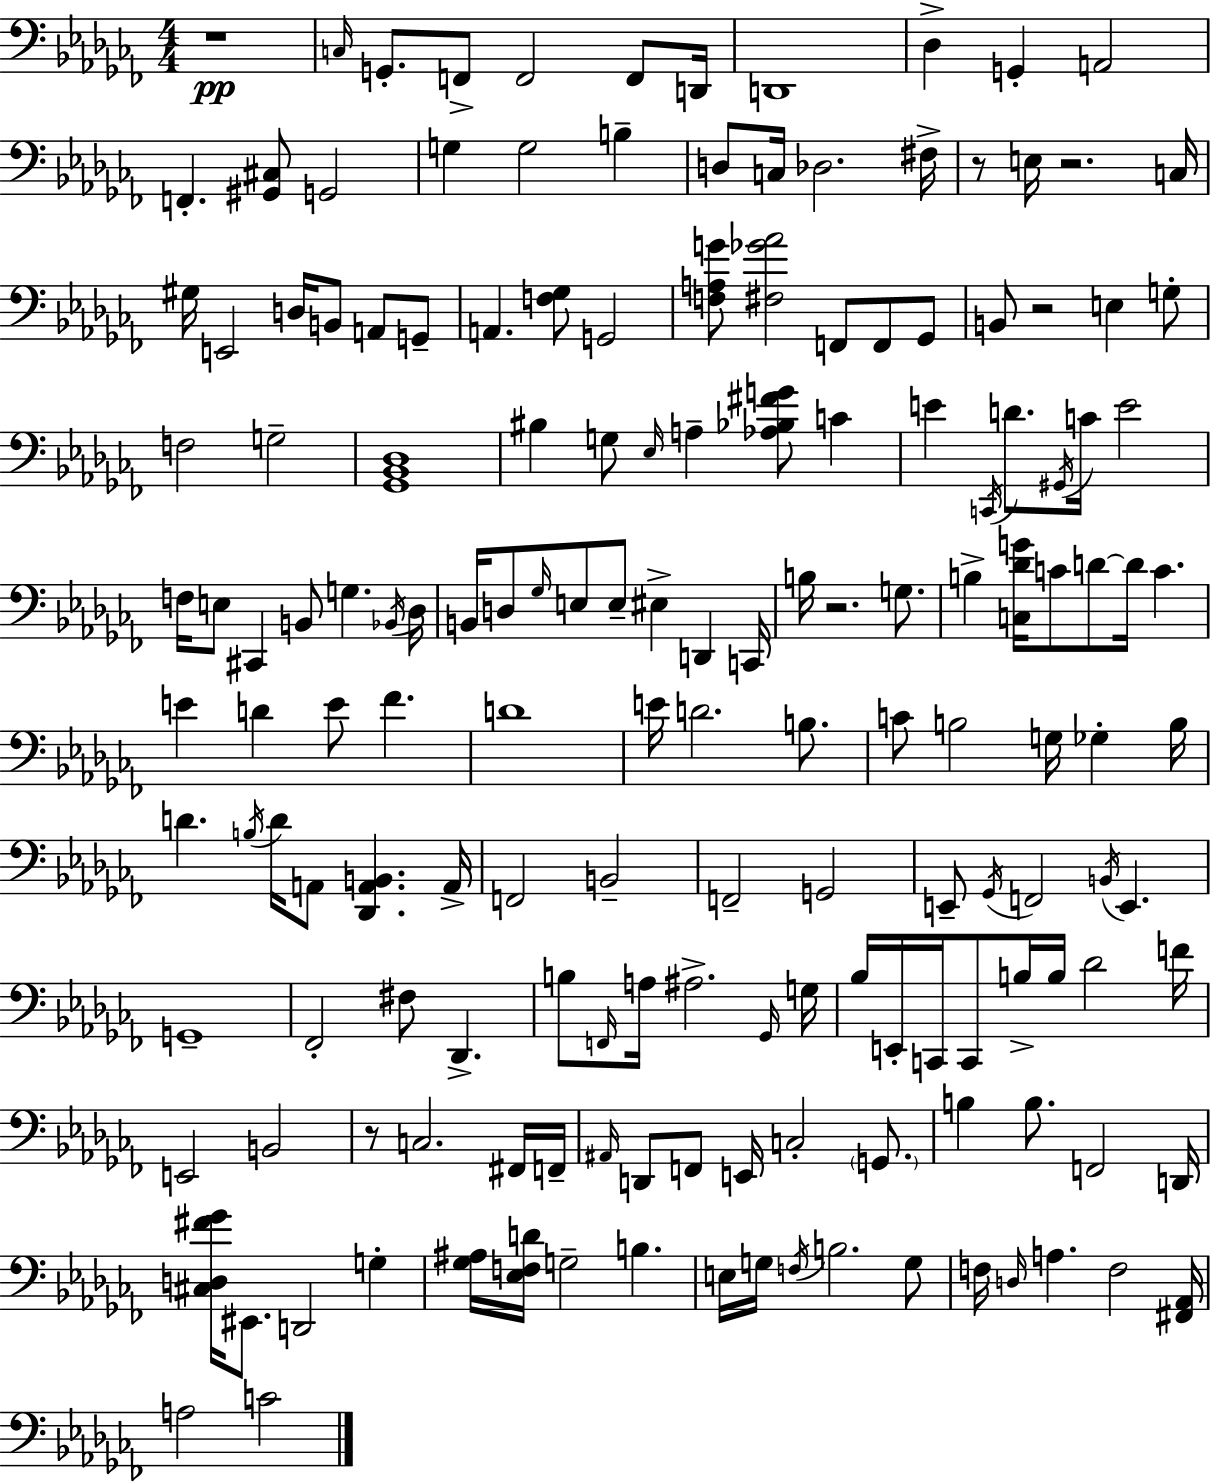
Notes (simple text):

R/w {C3/s} G2/e. F2/e F2/h F2/e D2/s D2/w Db3/q G2/q A2/h F2/q. [G#2,C#3]/e G2/h G3/q G3/h B3/q D3/e C3/s Db3/h. F#3/s R/e E3/s R/h. C3/s G#3/s E2/h D3/s B2/e A2/e G2/e A2/q. [F3,Gb3]/e G2/h [F3,A3,G4]/e [F#3,Gb4,Ab4]/h F2/e F2/e Gb2/e B2/e R/h E3/q G3/e F3/h G3/h [Gb2,Bb2,Db3]/w B#3/q G3/e {Eb3/s} A3/q [Ab3,Bb3,F#4,G4]/e C4/q E4/q {C2/s} D4/e. {G#2/s} C4/s E4/h F3/s E3/e C#2/q B2/e G3/q. {Bb2/s} Db3/s B2/s D3/e {Gb3/s} E3/e E3/e E#3/q D2/q C2/s B3/s R/h. G3/e. B3/q [C3,Db4,G4]/s C4/e D4/e D4/s C4/q. E4/q D4/q E4/e Fb4/q. D4/w E4/s D4/h. B3/e. C4/e B3/h G3/s Gb3/q B3/s D4/q. {B3/s} D4/s A2/e [Db2,A2,B2]/q. A2/s F2/h B2/h F2/h G2/h E2/e {Gb2/s} F2/h {B2/s} E2/q. G2/w Fb2/h F#3/e Db2/q. B3/e {F2/s} A3/s A#3/h. {Gb2/s} G3/s Bb3/s E2/s C2/s C2/e B3/s B3/s Db4/h F4/s E2/h B2/h R/e C3/h. F#2/s F2/s {A#2/s} D2/e F2/e E2/s C3/h G2/e. B3/q B3/e. F2/h D2/s [C#3,D3,F#4,Gb4]/s E#2/e. D2/h G3/q [Gb3,A#3]/s [Eb3,F3,D4]/s G3/h B3/q. E3/s G3/s {F3/s} B3/h. G3/e F3/s {D3/s} A3/q. F3/h [F#2,Ab2]/s A3/h C4/h